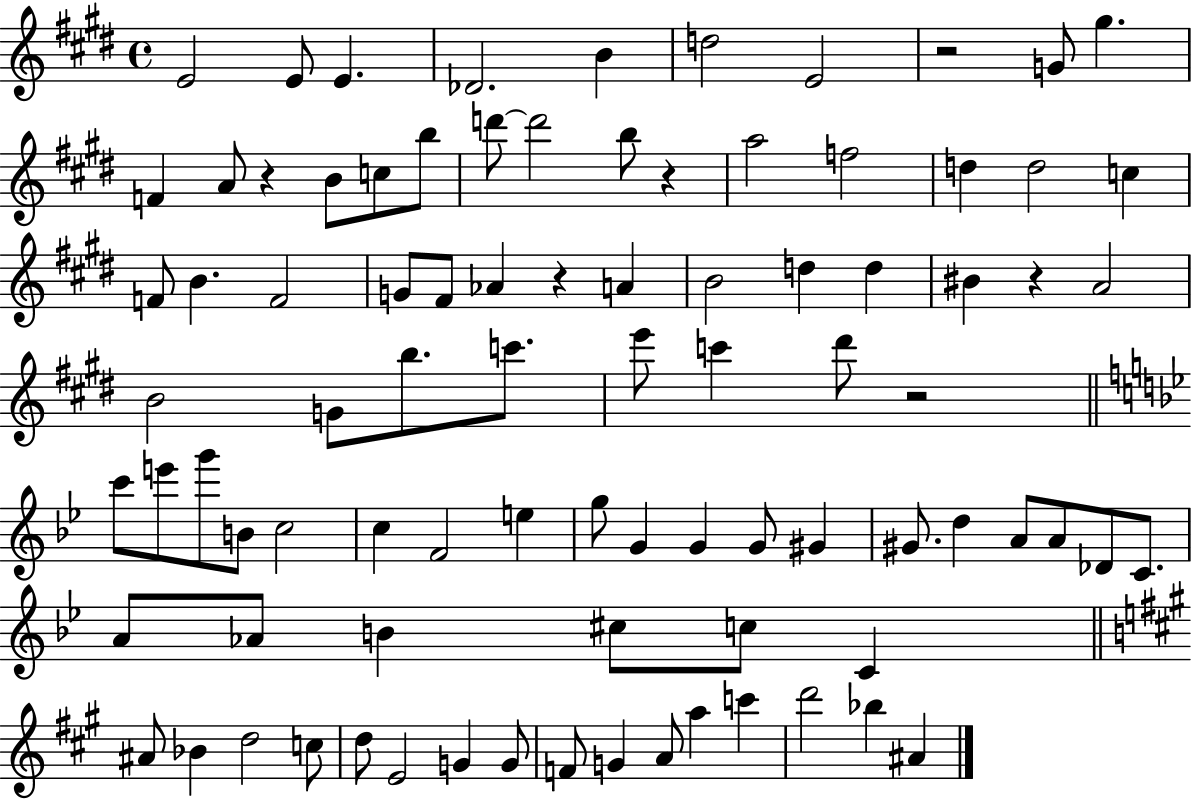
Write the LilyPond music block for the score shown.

{
  \clef treble
  \time 4/4
  \defaultTimeSignature
  \key e \major
  e'2 e'8 e'4. | des'2. b'4 | d''2 e'2 | r2 g'8 gis''4. | \break f'4 a'8 r4 b'8 c''8 b''8 | d'''8~ d'''2 b''8 r4 | a''2 f''2 | d''4 d''2 c''4 | \break f'8 b'4. f'2 | g'8 fis'8 aes'4 r4 a'4 | b'2 d''4 d''4 | bis'4 r4 a'2 | \break b'2 g'8 b''8. c'''8. | e'''8 c'''4 dis'''8 r2 | \bar "||" \break \key g \minor c'''8 e'''8 g'''8 b'8 c''2 | c''4 f'2 e''4 | g''8 g'4 g'4 g'8 gis'4 | gis'8. d''4 a'8 a'8 des'8 c'8. | \break a'8 aes'8 b'4 cis''8 c''8 c'4 | \bar "||" \break \key a \major ais'8 bes'4 d''2 c''8 | d''8 e'2 g'4 g'8 | f'8 g'4 a'8 a''4 c'''4 | d'''2 bes''4 ais'4 | \break \bar "|."
}